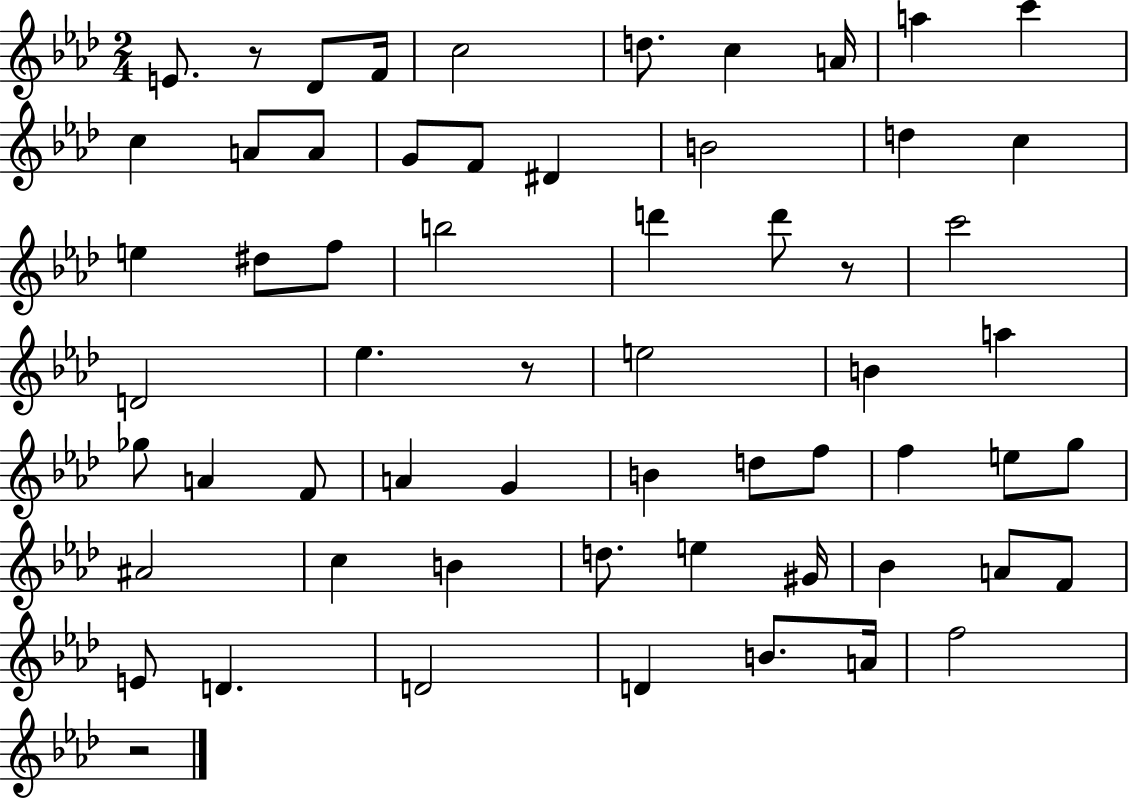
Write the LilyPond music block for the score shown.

{
  \clef treble
  \numericTimeSignature
  \time 2/4
  \key aes \major
  e'8. r8 des'8 f'16 | c''2 | d''8. c''4 a'16 | a''4 c'''4 | \break c''4 a'8 a'8 | g'8 f'8 dis'4 | b'2 | d''4 c''4 | \break e''4 dis''8 f''8 | b''2 | d'''4 d'''8 r8 | c'''2 | \break d'2 | ees''4. r8 | e''2 | b'4 a''4 | \break ges''8 a'4 f'8 | a'4 g'4 | b'4 d''8 f''8 | f''4 e''8 g''8 | \break ais'2 | c''4 b'4 | d''8. e''4 gis'16 | bes'4 a'8 f'8 | \break e'8 d'4. | d'2 | d'4 b'8. a'16 | f''2 | \break r2 | \bar "|."
}